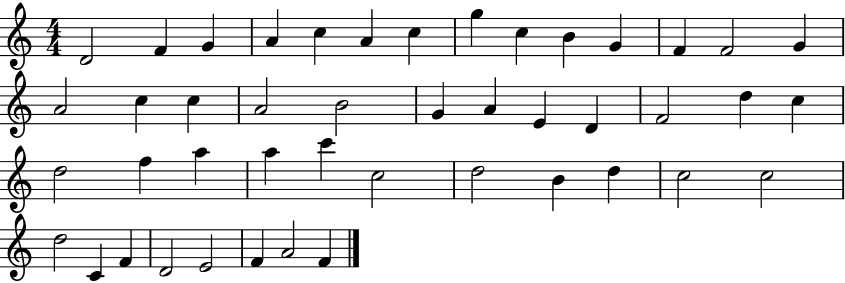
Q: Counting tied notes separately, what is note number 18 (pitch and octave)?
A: A4